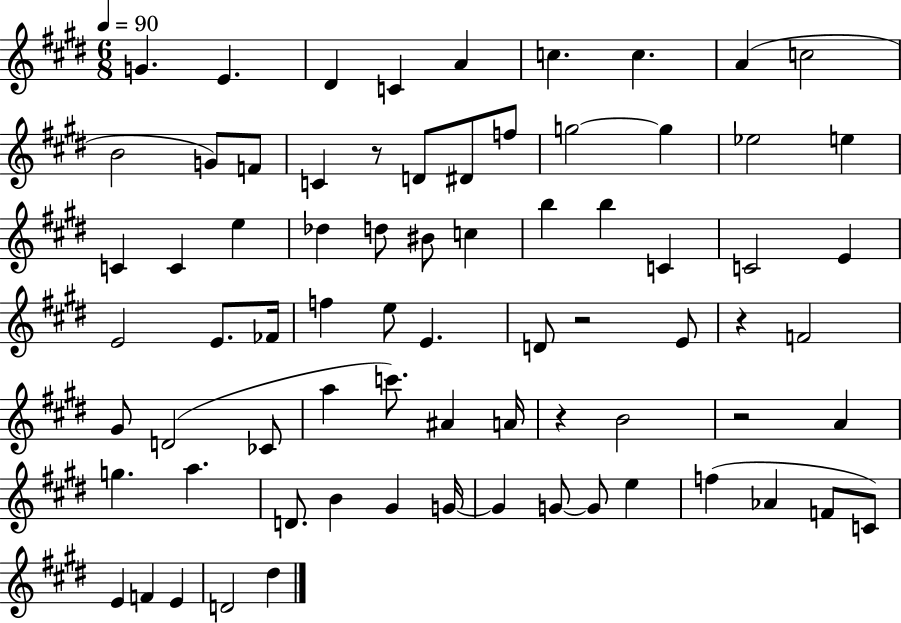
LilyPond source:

{
  \clef treble
  \numericTimeSignature
  \time 6/8
  \key e \major
  \tempo 4 = 90
  g'4. e'4. | dis'4 c'4 a'4 | c''4. c''4. | a'4( c''2 | \break b'2 g'8) f'8 | c'4 r8 d'8 dis'8 f''8 | g''2~ g''4 | ees''2 e''4 | \break c'4 c'4 e''4 | des''4 d''8 bis'8 c''4 | b''4 b''4 c'4 | c'2 e'4 | \break e'2 e'8. fes'16 | f''4 e''8 e'4. | d'8 r2 e'8 | r4 f'2 | \break gis'8 d'2( ces'8 | a''4 c'''8.) ais'4 a'16 | r4 b'2 | r2 a'4 | \break g''4. a''4. | d'8. b'4 gis'4 g'16~ | g'4 g'8~ g'8 e''4 | f''4( aes'4 f'8 c'8) | \break e'4 f'4 e'4 | d'2 dis''4 | \bar "|."
}